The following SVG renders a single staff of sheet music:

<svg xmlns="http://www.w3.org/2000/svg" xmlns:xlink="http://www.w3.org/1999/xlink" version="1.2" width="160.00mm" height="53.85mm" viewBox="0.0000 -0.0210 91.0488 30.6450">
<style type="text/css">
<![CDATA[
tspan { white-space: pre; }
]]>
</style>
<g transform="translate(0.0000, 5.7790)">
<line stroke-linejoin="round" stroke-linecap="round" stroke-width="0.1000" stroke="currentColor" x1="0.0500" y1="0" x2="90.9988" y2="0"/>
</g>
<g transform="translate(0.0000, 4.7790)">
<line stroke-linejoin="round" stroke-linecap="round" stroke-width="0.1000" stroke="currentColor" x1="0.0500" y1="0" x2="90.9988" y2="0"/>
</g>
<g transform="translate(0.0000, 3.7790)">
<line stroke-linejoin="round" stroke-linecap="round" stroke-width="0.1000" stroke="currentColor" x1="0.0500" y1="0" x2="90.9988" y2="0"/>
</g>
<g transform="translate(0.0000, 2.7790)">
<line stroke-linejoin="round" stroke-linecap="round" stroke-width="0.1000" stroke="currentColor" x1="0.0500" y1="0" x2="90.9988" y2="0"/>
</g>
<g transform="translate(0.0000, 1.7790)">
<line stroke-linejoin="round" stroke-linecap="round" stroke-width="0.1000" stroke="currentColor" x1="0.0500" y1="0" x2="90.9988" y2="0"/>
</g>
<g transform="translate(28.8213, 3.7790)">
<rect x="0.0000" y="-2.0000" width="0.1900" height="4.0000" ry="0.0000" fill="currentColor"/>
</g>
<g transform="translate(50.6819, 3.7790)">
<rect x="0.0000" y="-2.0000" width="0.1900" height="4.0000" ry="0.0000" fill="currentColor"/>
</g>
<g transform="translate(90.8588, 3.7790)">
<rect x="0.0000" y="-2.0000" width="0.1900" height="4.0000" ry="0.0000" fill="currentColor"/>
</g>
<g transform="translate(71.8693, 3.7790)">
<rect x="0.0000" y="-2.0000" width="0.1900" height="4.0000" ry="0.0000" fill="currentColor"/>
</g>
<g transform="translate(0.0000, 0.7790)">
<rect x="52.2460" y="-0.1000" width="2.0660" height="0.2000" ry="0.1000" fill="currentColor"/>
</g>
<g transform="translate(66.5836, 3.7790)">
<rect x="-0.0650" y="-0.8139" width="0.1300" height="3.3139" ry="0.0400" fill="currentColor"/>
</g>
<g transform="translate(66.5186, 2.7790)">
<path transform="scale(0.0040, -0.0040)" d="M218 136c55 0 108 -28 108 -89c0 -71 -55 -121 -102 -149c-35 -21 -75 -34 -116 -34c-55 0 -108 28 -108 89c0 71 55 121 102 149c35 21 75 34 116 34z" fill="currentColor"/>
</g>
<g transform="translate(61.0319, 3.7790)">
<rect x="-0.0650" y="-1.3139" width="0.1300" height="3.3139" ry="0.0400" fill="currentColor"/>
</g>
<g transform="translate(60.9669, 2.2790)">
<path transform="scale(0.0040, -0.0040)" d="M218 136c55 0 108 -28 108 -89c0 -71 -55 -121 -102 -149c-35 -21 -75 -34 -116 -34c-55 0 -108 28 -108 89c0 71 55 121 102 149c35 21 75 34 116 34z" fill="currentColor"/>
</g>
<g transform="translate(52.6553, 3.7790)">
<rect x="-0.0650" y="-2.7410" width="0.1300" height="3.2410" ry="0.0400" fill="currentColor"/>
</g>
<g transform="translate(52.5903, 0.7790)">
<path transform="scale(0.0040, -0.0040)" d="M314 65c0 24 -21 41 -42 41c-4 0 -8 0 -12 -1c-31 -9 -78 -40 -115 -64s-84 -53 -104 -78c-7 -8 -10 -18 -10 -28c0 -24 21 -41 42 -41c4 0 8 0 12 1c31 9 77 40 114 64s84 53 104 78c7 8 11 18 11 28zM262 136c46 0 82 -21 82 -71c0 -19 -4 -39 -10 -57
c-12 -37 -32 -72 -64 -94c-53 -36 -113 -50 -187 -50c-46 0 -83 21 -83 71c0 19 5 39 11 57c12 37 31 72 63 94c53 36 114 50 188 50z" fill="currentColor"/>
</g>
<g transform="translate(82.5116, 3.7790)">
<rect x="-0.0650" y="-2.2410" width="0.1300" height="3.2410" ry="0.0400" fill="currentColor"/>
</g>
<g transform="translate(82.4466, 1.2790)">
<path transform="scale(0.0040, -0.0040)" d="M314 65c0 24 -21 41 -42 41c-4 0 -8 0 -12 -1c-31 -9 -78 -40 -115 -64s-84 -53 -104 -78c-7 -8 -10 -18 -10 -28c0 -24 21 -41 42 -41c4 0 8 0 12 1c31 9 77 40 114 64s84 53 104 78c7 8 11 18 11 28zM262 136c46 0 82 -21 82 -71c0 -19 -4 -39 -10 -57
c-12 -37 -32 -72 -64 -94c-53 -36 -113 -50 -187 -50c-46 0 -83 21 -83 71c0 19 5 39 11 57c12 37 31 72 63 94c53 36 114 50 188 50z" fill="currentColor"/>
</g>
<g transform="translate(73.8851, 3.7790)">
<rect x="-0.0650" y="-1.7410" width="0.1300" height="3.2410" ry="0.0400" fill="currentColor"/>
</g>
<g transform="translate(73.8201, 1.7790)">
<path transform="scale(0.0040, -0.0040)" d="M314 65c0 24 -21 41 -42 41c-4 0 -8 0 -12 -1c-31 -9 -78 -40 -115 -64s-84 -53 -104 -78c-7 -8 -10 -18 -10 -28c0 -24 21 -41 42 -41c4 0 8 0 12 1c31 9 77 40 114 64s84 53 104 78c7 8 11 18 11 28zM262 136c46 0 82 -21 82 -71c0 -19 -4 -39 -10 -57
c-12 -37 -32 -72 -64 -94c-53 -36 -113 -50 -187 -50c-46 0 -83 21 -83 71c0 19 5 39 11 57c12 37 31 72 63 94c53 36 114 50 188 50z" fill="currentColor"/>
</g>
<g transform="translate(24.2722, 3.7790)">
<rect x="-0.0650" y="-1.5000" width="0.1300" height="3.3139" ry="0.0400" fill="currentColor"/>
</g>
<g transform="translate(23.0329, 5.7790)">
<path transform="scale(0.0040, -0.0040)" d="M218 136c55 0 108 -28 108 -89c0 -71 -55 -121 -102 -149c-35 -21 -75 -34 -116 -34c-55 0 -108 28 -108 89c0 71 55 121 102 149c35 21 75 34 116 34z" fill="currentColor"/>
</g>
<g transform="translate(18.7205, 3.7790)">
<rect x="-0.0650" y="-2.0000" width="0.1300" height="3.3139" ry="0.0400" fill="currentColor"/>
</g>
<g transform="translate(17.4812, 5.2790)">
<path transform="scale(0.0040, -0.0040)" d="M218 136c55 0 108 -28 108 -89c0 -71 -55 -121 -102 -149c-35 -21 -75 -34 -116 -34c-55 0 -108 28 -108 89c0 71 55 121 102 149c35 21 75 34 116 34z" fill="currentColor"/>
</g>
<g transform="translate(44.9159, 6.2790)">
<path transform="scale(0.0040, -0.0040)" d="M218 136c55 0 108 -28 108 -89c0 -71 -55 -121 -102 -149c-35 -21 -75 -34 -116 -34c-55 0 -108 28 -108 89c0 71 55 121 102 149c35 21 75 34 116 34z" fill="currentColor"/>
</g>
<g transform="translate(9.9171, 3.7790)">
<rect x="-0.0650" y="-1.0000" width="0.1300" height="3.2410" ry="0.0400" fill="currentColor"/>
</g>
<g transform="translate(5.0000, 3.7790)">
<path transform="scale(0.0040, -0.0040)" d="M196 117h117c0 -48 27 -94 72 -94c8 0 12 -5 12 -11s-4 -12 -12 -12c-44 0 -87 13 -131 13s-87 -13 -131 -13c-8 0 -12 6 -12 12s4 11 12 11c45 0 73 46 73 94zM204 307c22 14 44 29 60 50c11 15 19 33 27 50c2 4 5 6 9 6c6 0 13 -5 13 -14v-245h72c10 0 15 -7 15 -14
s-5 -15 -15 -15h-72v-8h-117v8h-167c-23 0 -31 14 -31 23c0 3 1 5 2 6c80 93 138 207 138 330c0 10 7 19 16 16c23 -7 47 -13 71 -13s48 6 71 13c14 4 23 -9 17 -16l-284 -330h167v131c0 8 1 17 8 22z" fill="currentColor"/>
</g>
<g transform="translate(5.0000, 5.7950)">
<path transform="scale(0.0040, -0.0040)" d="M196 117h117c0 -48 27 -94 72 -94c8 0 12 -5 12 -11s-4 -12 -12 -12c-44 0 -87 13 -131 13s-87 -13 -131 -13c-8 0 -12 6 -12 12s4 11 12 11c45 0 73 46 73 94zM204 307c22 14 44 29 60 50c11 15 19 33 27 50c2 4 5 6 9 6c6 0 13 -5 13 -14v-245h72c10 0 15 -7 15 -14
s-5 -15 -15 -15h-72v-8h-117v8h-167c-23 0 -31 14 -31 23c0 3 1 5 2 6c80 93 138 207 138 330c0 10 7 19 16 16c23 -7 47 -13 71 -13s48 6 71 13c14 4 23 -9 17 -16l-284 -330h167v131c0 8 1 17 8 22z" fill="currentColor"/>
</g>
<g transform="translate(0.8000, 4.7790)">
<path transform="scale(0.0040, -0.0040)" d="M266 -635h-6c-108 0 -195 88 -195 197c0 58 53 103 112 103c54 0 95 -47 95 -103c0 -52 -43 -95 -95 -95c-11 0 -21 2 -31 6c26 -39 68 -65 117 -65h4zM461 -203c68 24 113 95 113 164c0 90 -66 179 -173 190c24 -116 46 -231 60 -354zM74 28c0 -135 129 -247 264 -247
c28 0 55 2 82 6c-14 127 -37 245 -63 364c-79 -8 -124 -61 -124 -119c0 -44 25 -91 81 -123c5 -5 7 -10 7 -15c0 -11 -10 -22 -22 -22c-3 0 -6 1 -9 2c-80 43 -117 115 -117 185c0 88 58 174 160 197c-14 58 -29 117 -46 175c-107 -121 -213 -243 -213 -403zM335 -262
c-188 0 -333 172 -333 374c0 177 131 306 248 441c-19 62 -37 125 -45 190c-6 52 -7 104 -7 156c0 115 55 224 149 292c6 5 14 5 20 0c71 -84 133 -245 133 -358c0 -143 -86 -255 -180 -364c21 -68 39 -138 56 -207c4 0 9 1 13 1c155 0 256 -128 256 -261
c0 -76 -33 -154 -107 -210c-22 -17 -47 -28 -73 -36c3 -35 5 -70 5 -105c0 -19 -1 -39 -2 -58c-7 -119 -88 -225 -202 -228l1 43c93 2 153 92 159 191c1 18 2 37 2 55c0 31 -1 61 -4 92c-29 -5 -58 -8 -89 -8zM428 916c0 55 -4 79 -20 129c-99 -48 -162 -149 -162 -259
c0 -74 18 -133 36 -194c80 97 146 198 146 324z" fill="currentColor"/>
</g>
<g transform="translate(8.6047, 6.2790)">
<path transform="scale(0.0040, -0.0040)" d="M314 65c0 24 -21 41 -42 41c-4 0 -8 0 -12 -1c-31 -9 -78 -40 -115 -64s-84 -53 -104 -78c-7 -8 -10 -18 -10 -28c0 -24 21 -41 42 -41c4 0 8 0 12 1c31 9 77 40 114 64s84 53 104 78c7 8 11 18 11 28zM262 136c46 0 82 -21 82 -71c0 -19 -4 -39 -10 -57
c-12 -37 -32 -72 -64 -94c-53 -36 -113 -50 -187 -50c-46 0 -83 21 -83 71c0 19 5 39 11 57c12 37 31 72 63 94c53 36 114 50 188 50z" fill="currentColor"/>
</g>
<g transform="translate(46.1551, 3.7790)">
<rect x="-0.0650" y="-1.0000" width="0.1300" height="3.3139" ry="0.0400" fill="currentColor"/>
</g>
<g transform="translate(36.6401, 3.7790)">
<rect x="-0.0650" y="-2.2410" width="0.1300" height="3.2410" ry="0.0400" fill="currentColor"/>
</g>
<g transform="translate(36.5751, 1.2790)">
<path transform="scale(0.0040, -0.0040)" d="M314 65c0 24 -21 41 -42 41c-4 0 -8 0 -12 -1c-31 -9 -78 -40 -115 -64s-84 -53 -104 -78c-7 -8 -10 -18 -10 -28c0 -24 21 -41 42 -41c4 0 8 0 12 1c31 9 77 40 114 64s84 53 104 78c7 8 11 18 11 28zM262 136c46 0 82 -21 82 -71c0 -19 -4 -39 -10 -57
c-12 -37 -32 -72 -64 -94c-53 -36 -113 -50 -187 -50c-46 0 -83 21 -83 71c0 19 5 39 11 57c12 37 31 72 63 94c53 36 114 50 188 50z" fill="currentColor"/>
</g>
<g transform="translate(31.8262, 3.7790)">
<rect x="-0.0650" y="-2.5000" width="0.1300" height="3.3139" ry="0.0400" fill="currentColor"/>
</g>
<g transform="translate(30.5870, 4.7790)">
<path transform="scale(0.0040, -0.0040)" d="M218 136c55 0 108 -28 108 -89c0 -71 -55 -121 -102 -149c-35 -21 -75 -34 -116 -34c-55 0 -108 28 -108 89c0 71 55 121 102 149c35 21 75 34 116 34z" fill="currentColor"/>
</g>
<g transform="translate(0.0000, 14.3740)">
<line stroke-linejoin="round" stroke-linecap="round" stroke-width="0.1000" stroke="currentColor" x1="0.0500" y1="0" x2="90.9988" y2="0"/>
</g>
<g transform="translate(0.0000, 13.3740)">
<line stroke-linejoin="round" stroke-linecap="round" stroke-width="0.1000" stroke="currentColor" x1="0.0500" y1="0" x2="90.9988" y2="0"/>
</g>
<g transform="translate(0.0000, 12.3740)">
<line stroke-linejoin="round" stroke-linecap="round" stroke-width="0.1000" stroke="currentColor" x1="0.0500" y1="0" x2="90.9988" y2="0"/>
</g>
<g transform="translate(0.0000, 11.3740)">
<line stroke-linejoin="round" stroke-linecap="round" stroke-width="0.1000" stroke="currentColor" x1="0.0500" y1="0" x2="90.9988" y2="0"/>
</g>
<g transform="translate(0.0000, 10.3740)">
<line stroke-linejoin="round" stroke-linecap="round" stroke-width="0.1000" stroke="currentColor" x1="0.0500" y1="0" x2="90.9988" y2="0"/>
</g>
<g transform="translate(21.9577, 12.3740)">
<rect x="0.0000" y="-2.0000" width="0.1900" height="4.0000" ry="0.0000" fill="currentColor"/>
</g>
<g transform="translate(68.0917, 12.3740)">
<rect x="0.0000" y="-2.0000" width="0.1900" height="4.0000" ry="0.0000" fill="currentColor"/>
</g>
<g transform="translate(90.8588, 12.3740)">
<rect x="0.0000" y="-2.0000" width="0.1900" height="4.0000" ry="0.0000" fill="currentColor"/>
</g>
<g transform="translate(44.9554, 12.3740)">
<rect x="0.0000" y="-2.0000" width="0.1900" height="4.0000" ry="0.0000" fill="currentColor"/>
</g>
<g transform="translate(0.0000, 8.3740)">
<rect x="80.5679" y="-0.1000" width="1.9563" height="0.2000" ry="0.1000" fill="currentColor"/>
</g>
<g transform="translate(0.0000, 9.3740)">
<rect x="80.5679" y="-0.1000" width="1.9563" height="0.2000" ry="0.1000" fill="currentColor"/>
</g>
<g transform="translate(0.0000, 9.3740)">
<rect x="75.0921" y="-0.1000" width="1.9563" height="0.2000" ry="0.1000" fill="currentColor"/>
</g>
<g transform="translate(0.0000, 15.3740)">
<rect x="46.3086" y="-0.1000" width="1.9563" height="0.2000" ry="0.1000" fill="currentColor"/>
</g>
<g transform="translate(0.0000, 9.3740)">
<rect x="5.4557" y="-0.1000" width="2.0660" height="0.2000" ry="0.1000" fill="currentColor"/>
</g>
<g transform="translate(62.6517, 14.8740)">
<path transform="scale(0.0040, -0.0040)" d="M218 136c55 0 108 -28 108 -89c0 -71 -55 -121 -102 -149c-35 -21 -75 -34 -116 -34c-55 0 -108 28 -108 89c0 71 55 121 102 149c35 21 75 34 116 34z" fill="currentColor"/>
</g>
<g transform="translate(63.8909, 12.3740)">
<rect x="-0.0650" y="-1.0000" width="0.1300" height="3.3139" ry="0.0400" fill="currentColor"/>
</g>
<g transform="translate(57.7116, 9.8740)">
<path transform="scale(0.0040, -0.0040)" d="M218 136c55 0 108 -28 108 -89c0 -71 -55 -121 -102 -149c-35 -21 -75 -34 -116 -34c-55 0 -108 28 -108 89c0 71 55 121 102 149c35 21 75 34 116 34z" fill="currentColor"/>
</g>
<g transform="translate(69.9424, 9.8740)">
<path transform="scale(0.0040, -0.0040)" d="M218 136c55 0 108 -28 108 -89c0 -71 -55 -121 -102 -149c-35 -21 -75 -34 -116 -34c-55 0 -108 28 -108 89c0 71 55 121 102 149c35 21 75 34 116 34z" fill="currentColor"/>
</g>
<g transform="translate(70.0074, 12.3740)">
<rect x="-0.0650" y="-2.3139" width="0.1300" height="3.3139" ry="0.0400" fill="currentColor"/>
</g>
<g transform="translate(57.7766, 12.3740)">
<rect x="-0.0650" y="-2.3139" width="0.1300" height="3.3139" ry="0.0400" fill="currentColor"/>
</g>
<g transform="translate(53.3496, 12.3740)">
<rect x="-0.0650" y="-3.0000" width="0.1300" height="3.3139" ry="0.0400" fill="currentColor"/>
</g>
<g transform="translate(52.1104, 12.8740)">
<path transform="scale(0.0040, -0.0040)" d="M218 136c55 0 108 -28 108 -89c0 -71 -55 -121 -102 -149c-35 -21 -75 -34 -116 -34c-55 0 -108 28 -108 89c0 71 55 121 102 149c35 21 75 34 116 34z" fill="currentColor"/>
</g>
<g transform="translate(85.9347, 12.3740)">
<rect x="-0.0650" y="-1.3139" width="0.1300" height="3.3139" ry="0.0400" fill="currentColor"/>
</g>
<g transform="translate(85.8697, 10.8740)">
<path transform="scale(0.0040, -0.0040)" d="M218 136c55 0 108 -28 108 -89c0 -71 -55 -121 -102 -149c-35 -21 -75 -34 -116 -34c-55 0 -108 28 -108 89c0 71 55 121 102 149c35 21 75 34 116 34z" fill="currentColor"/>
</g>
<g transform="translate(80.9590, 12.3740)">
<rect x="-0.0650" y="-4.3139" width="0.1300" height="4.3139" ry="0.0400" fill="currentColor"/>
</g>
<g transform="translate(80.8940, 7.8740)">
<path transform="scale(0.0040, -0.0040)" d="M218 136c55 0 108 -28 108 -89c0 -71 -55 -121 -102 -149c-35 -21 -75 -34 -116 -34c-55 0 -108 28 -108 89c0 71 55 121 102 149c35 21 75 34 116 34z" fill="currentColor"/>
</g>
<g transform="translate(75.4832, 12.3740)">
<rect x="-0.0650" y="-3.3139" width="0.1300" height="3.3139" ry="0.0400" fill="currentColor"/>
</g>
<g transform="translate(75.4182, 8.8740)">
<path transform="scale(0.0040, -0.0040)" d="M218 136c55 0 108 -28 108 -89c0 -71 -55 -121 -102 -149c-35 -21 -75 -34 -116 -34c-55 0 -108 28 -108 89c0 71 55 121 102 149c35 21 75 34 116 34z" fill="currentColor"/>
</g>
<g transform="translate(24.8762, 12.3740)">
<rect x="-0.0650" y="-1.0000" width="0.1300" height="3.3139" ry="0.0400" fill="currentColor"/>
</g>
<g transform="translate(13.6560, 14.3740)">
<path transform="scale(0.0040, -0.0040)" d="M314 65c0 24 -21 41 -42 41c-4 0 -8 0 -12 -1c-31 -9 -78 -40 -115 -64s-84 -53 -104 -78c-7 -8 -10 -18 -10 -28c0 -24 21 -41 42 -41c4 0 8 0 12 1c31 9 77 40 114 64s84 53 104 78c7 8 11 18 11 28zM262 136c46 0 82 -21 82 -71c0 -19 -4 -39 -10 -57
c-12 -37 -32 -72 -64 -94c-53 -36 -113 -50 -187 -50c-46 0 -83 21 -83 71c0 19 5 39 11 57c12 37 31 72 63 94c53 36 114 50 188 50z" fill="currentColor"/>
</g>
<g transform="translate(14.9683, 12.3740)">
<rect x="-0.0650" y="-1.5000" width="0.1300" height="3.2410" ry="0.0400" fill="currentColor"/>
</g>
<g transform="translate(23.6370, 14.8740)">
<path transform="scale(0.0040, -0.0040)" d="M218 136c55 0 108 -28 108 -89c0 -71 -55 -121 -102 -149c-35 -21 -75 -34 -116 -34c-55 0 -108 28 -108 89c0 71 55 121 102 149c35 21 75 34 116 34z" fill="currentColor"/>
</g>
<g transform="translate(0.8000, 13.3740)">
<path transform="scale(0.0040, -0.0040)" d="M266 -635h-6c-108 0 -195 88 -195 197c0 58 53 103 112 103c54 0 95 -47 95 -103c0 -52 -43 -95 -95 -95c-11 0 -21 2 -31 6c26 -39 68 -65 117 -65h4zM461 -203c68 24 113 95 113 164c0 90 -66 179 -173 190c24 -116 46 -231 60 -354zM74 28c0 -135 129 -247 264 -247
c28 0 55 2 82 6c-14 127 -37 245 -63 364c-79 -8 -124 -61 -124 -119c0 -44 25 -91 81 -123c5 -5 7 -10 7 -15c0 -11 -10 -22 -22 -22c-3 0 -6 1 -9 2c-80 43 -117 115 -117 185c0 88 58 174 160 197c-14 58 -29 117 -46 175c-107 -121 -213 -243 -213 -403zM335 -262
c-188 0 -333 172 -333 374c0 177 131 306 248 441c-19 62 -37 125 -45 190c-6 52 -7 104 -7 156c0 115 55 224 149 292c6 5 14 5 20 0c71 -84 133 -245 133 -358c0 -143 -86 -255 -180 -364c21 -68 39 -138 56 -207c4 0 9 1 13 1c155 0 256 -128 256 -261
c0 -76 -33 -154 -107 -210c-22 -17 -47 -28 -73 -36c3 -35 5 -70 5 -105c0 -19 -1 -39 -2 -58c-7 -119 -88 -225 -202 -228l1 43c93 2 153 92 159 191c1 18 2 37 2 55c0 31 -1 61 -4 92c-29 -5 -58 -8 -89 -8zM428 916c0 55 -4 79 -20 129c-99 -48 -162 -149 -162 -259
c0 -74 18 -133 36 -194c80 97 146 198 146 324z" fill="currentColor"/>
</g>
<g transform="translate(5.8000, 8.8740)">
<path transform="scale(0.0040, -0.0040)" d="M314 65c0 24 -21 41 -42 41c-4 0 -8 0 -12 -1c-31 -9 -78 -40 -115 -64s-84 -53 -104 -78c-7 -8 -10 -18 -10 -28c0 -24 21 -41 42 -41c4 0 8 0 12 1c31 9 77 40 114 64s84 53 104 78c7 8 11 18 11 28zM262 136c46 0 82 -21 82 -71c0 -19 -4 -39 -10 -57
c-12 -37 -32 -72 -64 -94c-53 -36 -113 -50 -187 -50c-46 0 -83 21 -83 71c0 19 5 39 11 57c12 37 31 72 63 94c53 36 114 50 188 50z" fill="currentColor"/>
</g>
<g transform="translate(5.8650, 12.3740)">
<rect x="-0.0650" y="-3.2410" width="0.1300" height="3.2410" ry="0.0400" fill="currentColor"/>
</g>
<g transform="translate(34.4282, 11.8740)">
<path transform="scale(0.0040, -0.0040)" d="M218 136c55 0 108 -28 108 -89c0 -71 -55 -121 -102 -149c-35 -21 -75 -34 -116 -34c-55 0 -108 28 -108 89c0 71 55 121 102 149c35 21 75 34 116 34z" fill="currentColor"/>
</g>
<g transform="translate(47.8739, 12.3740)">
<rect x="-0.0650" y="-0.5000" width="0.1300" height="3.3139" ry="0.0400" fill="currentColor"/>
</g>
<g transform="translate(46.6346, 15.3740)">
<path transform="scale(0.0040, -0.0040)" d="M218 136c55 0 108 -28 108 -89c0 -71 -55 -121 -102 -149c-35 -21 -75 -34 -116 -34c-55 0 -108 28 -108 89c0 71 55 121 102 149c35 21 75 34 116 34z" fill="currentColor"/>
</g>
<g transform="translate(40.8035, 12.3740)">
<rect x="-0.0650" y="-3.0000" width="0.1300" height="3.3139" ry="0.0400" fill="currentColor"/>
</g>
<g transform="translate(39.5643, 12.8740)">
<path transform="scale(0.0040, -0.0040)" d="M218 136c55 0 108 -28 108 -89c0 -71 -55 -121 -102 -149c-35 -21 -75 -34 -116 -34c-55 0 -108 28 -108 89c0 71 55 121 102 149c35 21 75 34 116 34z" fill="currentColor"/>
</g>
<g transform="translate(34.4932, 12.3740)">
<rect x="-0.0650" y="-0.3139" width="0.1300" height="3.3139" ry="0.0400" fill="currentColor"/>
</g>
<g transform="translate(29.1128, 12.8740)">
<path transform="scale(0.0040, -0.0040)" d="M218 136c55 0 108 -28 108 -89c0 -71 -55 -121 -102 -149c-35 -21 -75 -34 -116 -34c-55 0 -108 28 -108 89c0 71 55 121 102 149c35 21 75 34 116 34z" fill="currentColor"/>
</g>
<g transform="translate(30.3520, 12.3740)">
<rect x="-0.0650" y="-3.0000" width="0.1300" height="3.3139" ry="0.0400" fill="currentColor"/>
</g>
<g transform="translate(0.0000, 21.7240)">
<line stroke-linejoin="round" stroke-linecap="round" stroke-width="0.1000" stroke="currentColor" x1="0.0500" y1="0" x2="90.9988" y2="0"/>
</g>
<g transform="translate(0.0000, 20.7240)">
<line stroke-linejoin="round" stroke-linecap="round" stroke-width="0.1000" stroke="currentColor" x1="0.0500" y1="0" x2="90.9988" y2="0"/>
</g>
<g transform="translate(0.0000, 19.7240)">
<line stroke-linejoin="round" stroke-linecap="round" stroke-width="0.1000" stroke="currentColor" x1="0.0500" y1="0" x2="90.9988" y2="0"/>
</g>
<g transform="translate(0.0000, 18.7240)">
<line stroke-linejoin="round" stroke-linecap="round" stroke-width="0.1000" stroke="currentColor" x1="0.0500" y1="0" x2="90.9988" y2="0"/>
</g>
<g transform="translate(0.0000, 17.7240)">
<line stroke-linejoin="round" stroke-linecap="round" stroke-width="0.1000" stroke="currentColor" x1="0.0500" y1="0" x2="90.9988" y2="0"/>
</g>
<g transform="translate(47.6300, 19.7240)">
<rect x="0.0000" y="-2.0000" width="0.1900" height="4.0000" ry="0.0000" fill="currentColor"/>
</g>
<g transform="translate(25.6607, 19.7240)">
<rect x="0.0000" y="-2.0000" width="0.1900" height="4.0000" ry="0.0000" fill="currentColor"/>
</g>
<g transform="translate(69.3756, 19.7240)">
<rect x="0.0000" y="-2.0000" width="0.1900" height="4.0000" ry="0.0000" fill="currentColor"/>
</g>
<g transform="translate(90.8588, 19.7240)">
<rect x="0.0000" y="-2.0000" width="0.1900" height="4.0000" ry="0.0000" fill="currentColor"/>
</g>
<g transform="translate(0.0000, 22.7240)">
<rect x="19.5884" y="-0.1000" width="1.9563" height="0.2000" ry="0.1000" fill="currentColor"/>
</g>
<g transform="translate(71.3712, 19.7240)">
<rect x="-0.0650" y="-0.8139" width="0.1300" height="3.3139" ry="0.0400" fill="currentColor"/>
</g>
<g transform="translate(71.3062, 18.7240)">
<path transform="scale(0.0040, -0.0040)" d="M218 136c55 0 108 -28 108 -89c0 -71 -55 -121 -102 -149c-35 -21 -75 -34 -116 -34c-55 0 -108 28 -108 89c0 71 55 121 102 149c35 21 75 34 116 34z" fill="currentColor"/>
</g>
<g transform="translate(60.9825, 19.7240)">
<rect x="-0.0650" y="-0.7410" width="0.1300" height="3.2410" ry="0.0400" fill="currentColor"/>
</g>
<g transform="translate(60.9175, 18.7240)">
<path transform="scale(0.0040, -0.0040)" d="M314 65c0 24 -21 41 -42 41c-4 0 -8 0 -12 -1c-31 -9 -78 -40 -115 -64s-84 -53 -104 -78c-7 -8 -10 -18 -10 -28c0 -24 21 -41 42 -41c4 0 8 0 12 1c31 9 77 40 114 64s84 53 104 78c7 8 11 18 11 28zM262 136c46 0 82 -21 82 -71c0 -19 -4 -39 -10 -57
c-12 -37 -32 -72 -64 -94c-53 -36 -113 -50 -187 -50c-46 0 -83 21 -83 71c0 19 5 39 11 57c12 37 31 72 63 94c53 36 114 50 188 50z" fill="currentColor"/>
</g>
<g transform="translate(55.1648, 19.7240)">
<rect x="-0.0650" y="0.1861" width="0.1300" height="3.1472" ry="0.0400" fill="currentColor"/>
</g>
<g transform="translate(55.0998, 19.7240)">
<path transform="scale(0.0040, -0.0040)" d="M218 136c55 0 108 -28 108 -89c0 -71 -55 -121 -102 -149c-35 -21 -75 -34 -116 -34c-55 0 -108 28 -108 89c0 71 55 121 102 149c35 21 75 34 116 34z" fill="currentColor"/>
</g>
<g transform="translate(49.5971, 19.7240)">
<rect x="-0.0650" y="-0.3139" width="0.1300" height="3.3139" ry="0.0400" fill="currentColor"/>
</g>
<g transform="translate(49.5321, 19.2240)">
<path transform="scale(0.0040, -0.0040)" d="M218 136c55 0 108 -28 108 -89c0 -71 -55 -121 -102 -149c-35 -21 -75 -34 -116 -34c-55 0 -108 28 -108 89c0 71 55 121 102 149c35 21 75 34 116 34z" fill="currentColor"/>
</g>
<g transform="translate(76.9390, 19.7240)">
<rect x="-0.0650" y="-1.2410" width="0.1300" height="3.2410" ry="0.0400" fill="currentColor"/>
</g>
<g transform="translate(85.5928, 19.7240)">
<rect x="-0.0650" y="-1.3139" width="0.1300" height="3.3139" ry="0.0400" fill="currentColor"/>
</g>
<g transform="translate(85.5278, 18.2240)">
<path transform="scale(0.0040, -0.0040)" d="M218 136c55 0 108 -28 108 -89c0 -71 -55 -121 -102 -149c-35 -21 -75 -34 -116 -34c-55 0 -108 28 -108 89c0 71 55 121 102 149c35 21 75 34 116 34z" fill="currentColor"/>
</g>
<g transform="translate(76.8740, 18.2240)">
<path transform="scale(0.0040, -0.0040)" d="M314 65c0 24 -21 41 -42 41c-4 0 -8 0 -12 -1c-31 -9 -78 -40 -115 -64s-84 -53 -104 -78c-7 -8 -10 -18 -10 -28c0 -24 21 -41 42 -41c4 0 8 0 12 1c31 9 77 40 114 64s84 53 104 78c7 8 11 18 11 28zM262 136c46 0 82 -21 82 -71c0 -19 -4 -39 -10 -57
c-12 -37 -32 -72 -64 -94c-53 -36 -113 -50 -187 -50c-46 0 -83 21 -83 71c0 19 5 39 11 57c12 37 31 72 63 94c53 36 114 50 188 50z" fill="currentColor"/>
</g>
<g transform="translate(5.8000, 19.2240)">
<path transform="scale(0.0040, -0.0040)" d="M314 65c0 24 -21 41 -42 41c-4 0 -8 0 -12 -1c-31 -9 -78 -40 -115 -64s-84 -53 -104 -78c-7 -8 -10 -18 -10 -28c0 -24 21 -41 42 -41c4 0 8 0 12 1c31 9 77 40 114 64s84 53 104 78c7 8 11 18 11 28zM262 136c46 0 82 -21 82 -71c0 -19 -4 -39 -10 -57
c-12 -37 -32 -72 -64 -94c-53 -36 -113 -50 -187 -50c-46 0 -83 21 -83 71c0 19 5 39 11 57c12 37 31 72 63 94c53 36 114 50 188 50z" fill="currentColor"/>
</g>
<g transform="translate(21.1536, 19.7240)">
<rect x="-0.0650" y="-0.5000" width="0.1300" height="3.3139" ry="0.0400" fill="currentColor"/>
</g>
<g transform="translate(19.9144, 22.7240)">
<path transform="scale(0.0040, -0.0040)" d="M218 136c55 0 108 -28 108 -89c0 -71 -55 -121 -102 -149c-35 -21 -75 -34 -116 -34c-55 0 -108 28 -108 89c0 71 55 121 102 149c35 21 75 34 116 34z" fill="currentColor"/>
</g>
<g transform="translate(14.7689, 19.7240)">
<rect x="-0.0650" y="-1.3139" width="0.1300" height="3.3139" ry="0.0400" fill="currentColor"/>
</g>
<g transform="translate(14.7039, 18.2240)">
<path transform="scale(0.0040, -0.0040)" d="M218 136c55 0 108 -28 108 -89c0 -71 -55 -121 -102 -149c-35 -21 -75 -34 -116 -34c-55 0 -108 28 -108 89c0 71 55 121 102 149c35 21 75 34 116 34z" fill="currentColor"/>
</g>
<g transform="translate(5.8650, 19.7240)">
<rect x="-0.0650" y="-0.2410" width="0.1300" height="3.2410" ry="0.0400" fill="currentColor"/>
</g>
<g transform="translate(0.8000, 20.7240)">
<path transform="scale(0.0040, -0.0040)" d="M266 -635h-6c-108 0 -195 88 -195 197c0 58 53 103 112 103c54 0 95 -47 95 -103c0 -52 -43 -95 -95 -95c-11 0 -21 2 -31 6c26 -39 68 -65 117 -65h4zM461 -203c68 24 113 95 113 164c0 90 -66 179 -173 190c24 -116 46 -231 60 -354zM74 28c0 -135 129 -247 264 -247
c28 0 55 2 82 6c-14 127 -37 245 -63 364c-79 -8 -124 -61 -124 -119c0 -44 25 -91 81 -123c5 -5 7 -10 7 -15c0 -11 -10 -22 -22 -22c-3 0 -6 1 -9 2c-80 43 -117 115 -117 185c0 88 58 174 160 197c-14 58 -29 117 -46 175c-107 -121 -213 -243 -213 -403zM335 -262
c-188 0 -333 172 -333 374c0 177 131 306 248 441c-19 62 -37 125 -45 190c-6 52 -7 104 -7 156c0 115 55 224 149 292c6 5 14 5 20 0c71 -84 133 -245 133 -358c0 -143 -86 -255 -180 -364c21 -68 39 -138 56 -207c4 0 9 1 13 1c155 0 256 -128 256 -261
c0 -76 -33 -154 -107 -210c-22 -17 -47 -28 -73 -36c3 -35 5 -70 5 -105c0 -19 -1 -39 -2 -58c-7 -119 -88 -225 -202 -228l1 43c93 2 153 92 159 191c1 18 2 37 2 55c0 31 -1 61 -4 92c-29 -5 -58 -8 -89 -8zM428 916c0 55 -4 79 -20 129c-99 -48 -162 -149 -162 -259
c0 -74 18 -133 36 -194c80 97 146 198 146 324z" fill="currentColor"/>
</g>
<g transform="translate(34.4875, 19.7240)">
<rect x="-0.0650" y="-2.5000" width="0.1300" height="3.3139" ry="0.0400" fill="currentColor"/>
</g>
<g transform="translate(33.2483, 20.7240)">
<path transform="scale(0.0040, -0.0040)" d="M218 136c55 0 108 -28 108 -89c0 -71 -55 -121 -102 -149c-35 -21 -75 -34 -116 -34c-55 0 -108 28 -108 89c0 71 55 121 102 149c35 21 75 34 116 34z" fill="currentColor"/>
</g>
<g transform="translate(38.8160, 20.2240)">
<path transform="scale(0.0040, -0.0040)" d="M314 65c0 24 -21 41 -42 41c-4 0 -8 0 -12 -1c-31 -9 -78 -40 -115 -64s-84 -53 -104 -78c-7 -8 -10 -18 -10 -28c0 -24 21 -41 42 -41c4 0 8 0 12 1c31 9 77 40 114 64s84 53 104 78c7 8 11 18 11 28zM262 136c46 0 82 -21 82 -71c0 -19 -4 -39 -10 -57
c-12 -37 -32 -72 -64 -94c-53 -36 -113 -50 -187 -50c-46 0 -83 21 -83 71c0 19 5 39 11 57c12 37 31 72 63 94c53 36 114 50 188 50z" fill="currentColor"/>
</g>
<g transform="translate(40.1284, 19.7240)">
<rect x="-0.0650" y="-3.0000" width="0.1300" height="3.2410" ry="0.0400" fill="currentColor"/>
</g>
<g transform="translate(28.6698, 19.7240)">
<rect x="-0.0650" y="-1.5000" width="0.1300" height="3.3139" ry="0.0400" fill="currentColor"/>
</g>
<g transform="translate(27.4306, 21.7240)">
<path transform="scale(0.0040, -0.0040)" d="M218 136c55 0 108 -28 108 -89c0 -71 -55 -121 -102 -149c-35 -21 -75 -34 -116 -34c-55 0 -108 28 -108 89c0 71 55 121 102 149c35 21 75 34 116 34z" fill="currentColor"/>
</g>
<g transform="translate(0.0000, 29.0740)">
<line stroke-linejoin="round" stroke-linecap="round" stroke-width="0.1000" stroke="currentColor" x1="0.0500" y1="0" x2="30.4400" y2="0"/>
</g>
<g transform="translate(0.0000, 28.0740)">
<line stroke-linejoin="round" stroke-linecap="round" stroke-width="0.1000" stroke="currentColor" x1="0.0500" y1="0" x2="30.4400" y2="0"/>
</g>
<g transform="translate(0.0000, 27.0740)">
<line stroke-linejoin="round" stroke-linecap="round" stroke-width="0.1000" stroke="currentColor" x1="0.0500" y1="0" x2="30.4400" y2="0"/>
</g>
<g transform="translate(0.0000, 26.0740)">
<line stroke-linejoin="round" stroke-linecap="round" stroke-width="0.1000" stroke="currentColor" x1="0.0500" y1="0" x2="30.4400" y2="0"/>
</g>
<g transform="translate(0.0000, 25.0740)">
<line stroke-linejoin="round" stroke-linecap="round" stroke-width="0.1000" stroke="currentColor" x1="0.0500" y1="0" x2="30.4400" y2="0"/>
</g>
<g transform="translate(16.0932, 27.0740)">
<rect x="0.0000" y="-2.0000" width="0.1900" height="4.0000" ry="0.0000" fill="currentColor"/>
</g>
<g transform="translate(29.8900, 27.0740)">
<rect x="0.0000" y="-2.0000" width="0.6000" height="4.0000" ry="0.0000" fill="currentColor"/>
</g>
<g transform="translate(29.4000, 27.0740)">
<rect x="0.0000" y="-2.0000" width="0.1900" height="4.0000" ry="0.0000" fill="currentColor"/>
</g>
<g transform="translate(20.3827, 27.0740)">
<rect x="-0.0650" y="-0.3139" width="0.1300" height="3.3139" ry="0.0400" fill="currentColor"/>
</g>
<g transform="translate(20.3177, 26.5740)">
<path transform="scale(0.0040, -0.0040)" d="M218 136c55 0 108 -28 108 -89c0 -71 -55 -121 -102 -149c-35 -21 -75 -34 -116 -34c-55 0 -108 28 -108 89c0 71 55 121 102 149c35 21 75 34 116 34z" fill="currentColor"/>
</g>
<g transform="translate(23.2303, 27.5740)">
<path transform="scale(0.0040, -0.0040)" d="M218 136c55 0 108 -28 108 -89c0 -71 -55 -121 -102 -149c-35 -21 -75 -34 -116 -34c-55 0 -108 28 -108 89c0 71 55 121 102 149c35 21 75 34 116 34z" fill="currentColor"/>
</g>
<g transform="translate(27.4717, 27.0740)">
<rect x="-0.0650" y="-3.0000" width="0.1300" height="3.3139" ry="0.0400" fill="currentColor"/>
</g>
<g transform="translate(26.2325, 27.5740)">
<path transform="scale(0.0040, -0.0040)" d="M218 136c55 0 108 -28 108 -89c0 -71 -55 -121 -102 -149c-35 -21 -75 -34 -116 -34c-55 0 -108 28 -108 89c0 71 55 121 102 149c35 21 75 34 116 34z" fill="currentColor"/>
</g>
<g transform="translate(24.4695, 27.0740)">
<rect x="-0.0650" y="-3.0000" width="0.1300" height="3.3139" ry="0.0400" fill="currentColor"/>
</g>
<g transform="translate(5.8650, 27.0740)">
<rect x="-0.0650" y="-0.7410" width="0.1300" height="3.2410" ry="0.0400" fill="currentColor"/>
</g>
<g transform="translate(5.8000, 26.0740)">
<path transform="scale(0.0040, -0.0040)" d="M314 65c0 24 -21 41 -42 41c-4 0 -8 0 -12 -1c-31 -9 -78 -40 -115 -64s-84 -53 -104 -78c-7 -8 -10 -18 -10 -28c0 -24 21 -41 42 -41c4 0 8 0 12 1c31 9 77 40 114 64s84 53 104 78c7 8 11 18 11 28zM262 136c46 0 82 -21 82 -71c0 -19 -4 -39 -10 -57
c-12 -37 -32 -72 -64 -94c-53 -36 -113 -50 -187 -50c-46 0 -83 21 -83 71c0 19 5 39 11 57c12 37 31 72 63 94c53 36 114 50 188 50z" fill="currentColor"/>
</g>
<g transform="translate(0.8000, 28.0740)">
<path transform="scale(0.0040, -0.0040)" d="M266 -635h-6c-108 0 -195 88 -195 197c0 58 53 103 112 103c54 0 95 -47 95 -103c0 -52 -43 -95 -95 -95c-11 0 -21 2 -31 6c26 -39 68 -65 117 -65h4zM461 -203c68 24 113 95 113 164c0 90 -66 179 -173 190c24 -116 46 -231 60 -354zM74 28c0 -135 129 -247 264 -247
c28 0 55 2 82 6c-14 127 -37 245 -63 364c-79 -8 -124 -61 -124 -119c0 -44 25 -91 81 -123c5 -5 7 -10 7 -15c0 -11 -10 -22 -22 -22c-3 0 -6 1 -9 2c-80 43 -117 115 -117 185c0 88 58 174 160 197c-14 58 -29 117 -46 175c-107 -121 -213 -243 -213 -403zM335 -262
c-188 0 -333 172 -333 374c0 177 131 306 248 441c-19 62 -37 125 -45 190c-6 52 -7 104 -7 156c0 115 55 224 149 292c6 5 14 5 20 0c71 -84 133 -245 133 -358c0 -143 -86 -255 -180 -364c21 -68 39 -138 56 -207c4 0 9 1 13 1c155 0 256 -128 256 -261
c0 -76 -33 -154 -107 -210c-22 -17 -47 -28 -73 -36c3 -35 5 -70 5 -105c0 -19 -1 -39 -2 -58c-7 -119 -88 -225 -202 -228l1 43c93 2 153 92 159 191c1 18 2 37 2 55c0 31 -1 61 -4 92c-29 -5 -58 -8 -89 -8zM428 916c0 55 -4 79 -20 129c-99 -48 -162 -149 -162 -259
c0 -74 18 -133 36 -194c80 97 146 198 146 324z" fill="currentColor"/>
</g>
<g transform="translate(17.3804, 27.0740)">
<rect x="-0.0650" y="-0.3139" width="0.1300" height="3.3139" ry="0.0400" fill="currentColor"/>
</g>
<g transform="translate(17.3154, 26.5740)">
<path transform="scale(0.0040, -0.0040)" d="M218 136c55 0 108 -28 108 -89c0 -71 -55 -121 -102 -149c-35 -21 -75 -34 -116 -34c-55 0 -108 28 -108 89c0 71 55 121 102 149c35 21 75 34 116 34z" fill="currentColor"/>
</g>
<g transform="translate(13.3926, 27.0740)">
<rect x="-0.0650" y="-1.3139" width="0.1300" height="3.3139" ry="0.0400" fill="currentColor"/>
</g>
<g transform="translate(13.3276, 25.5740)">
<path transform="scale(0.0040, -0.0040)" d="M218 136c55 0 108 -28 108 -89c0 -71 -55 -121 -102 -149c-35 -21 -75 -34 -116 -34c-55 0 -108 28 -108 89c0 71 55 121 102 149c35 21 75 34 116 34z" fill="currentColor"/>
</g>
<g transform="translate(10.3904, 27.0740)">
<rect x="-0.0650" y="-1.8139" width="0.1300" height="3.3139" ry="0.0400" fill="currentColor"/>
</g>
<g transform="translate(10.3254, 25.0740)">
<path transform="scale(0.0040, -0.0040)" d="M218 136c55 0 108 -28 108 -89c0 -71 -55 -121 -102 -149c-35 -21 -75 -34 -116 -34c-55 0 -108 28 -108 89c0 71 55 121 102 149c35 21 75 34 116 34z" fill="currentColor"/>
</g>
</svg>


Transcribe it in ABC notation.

X:1
T:
M:4/4
L:1/8
K:C
D4 F2 E2 | G2 g4 D2 | a4 e2 d2 | f4 g4 |
b4 E4 | D2 A2 c2 A2 | C2 A2 g2 D2 | g2 b2 d'2 e2 |
c4 e2 C2 | E2 G2 A4 | c2 B2 d4 | d2 e4 e2 |
d4 f2 e2 | c2 c2 A2 A2 |]